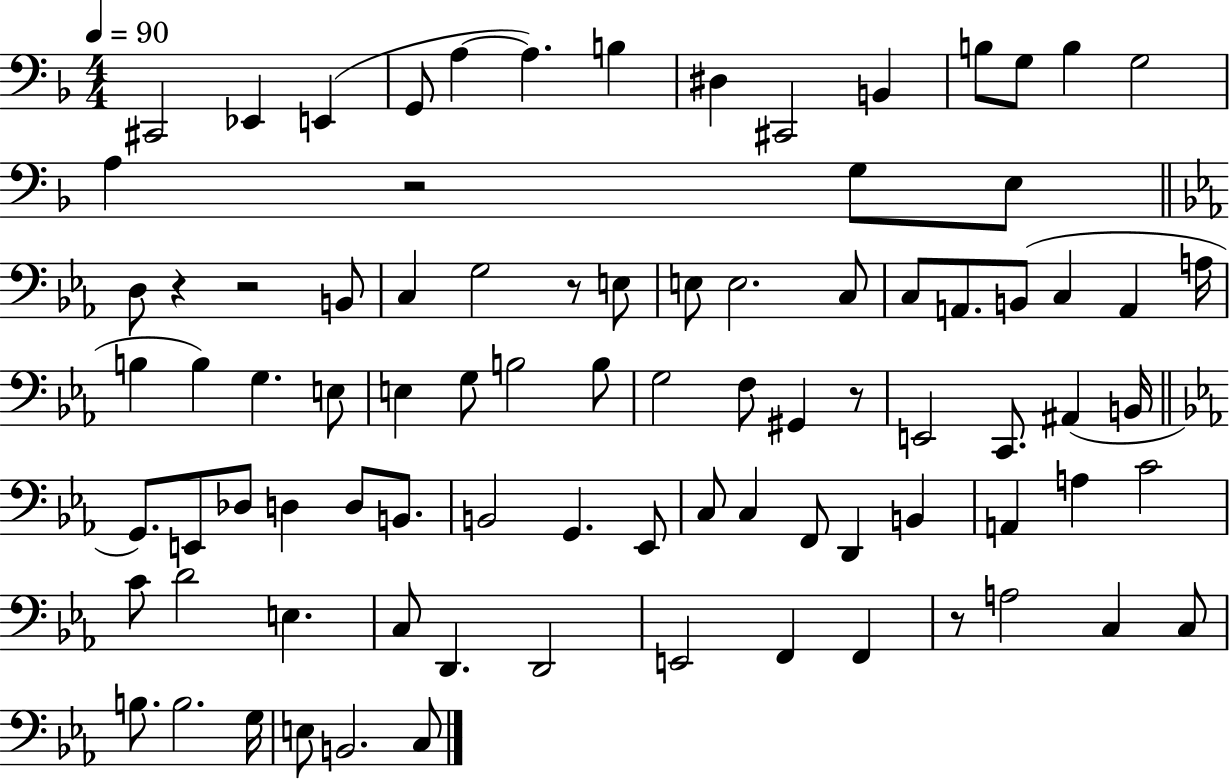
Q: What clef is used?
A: bass